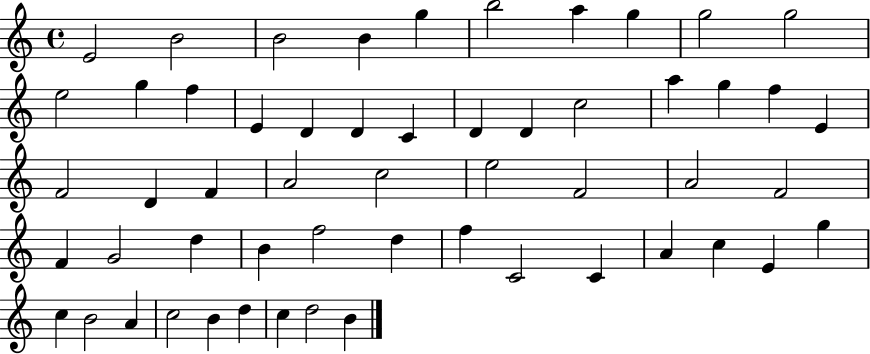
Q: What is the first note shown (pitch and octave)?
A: E4